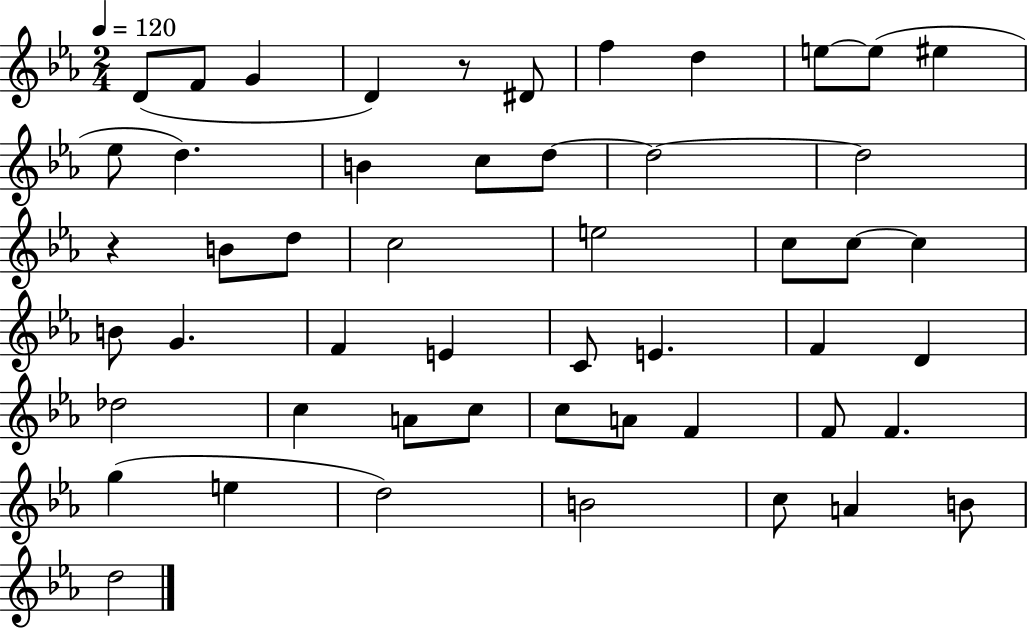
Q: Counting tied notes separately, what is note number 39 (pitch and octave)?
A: F4